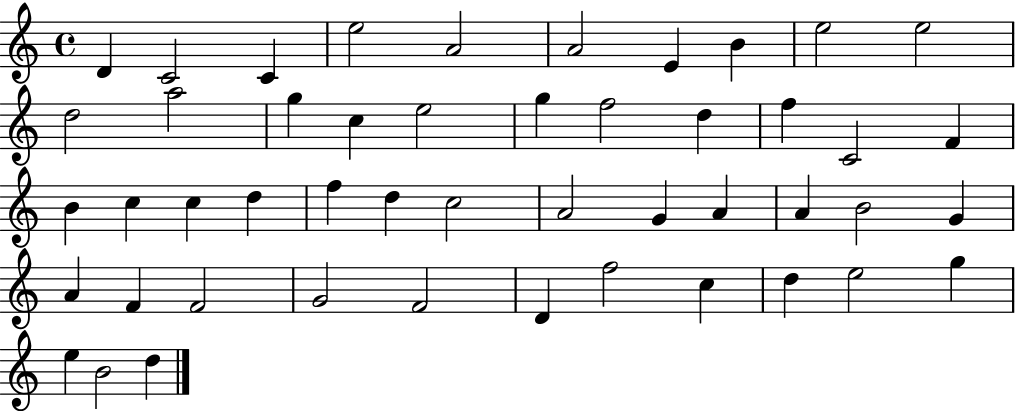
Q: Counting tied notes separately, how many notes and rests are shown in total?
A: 48